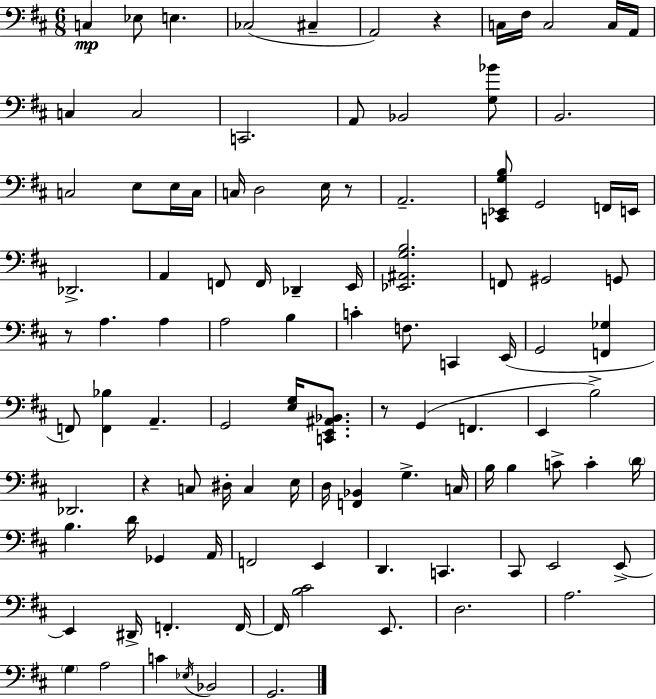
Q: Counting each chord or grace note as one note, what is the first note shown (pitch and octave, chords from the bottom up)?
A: C3